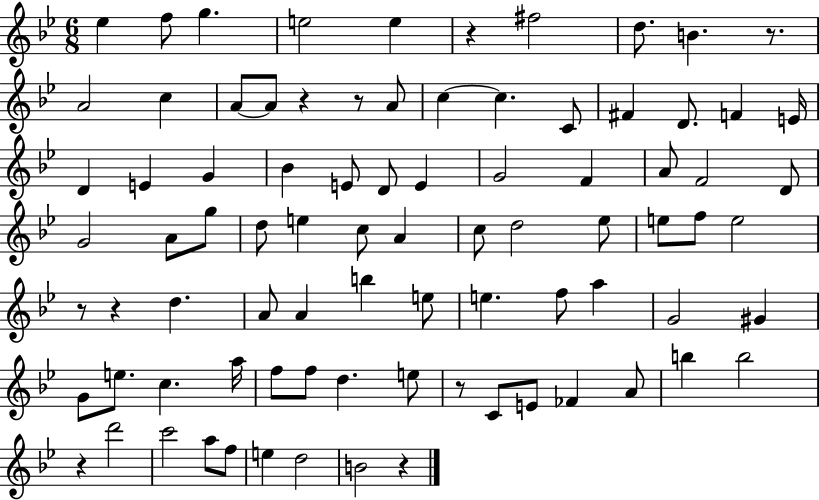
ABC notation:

X:1
T:
M:6/8
L:1/8
K:Bb
e2 f g3 | =e4 =e2 | z2 ^f4 | d3/2 =B3 z3/2 |
A4 c2 | A- A z2 z A | c2- c3 C | ^F2 D3/2 =F2 =E/2 |
D2 =E2 G2 | B2 =E D =E2 | G4 F2 | A F4 D |
G4 A g | d =e2 c A2 | c d4 e | =e f =e4 |
z z2 d3 | A A2 =b2 =e | =e3 f a2 | G4 ^G2 |
G =e3/2 c3 a/2 | f f d3 =e | z C =E _F2 A | =b2 =b4 |
z2 d'4 | c'4 a f | =e2 d4 | =B4 z2 |]